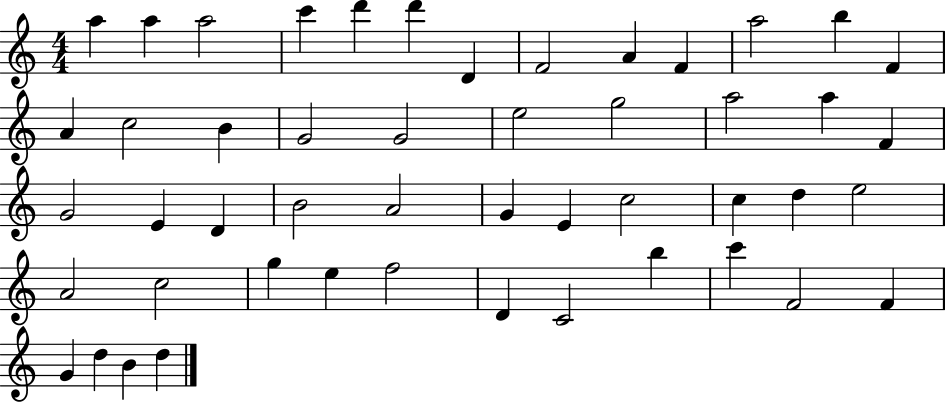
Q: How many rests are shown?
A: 0